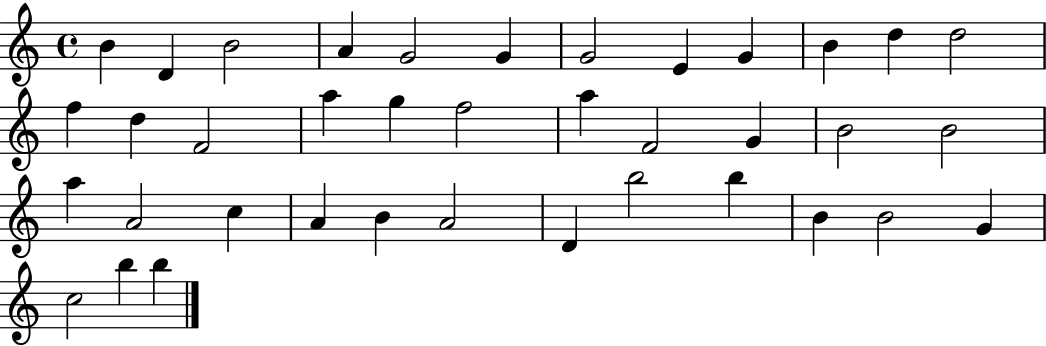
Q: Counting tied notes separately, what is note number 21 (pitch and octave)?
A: G4